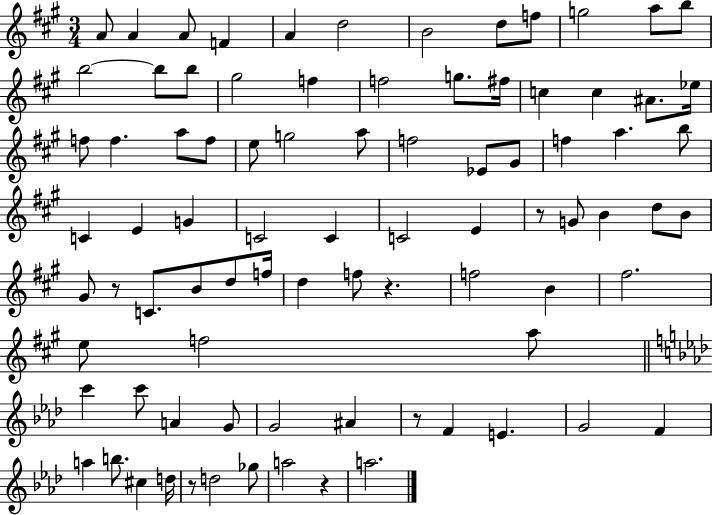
{
  \clef treble
  \numericTimeSignature
  \time 3/4
  \key a \major
  a'8 a'4 a'8 f'4 | a'4 d''2 | b'2 d''8 f''8 | g''2 a''8 b''8 | \break b''2~ b''8 b''8 | gis''2 f''4 | f''2 g''8. fis''16 | c''4 c''4 ais'8. ees''16 | \break f''8 f''4. a''8 f''8 | e''8 g''2 a''8 | f''2 ees'8 gis'8 | f''4 a''4. b''8 | \break c'4 e'4 g'4 | c'2 c'4 | c'2 e'4 | r8 g'8 b'4 d''8 b'8 | \break gis'8 r8 c'8. b'8 d''8 f''16 | d''4 f''8 r4. | f''2 b'4 | fis''2. | \break e''8 f''2 a''8 | \bar "||" \break \key aes \major c'''4 c'''8 a'4 g'8 | g'2 ais'4 | r8 f'4 e'4. | g'2 f'4 | \break a''4 b''8. cis''4 d''16 | r8 d''2 ges''8 | a''2 r4 | a''2. | \break \bar "|."
}